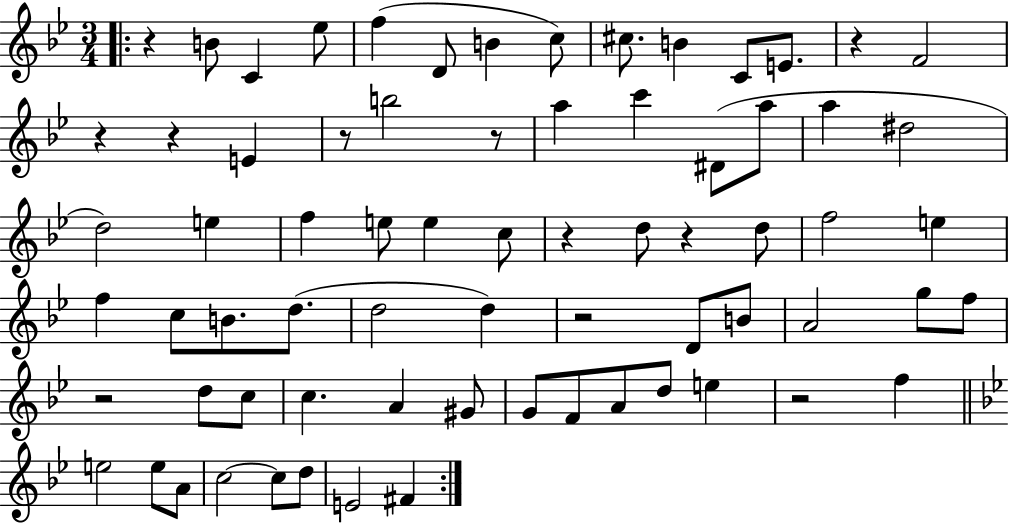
{
  \clef treble
  \numericTimeSignature
  \time 3/4
  \key bes \major
  \repeat volta 2 { \bar ".|:" r4 b'8 c'4 ees''8 | f''4( d'8 b'4 c''8) | cis''8. b'4 c'8 e'8. | r4 f'2 | \break r4 r4 e'4 | r8 b''2 r8 | a''4 c'''4 dis'8( a''8 | a''4 dis''2 | \break d''2) e''4 | f''4 e''8 e''4 c''8 | r4 d''8 r4 d''8 | f''2 e''4 | \break f''4 c''8 b'8. d''8.( | d''2 d''4) | r2 d'8 b'8 | a'2 g''8 f''8 | \break r2 d''8 c''8 | c''4. a'4 gis'8 | g'8 f'8 a'8 d''8 e''4 | r2 f''4 | \break \bar "||" \break \key bes \major e''2 e''8 a'8 | c''2~ c''8 d''8 | e'2 fis'4 | }
}